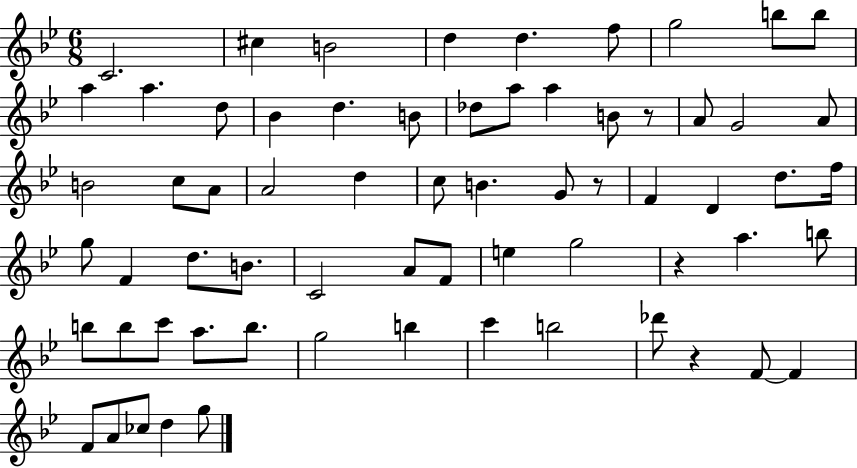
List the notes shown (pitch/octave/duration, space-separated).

C4/h. C#5/q B4/h D5/q D5/q. F5/e G5/h B5/e B5/e A5/q A5/q. D5/e Bb4/q D5/q. B4/e Db5/e A5/e A5/q B4/e R/e A4/e G4/h A4/e B4/h C5/e A4/e A4/h D5/q C5/e B4/q. G4/e R/e F4/q D4/q D5/e. F5/s G5/e F4/q D5/e. B4/e. C4/h A4/e F4/e E5/q G5/h R/q A5/q. B5/e B5/e B5/e C6/e A5/e. B5/e. G5/h B5/q C6/q B5/h Db6/e R/q F4/e F4/q F4/e A4/e Cb5/e D5/q G5/e